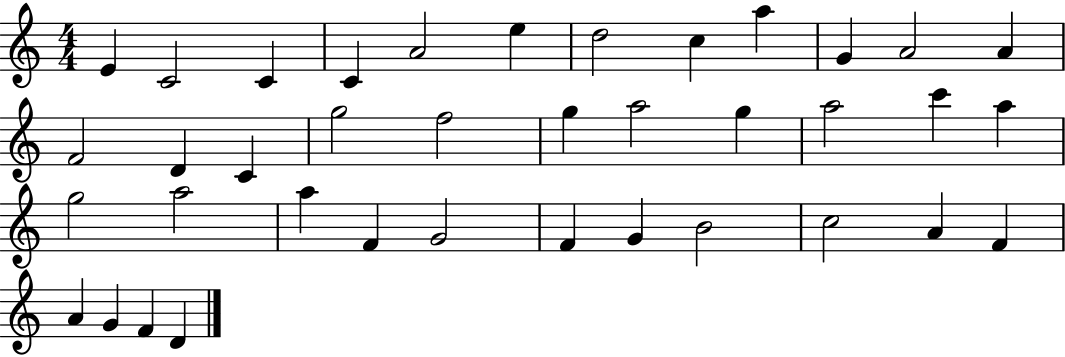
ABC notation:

X:1
T:
M:4/4
L:1/8
K:C
E2 C4 C2 | C2 A4 e2 | d4 c2 a2 | G2 A4 A2 |
F4 D2 C2 | g4 f4 | g2 a4 g2 | a4 c'2 a2 |
g4 a4 | a2 F2 G4 | F2 G2 B4 | c4 A2 F2 |
A2 G2 F2 D2 |]